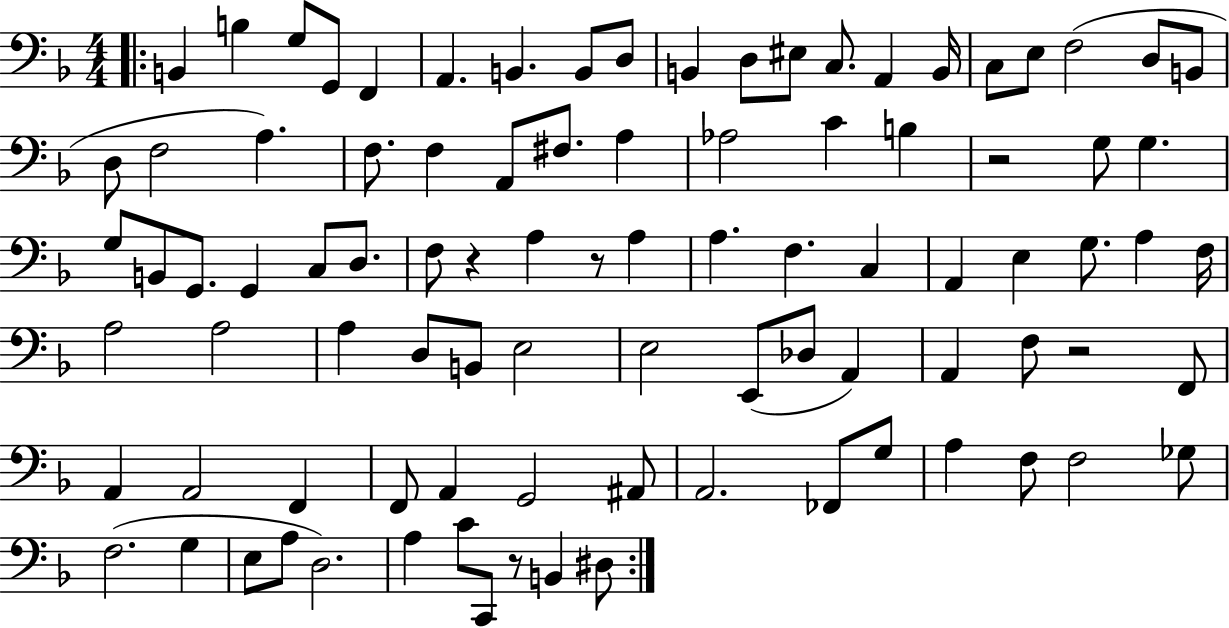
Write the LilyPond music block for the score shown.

{
  \clef bass
  \numericTimeSignature
  \time 4/4
  \key f \major
  \repeat volta 2 { \bar ".|:" b,4 b4 g8 g,8 f,4 | a,4. b,4. b,8 d8 | b,4 d8 eis8 c8. a,4 b,16 | c8 e8 f2( d8 b,8 | \break d8 f2 a4.) | f8. f4 a,8 fis8. a4 | aes2 c'4 b4 | r2 g8 g4. | \break g8 b,8 g,8. g,4 c8 d8. | f8 r4 a4 r8 a4 | a4. f4. c4 | a,4 e4 g8. a4 f16 | \break a2 a2 | a4 d8 b,8 e2 | e2 e,8( des8 a,4) | a,4 f8 r2 f,8 | \break a,4 a,2 f,4 | f,8 a,4 g,2 ais,8 | a,2. fes,8 g8 | a4 f8 f2 ges8 | \break f2.( g4 | e8 a8 d2.) | a4 c'8 c,8 r8 b,4 dis8 | }
}